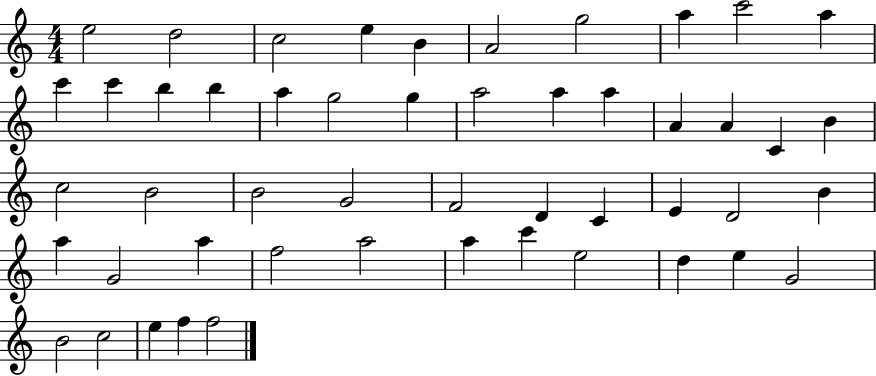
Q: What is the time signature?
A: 4/4